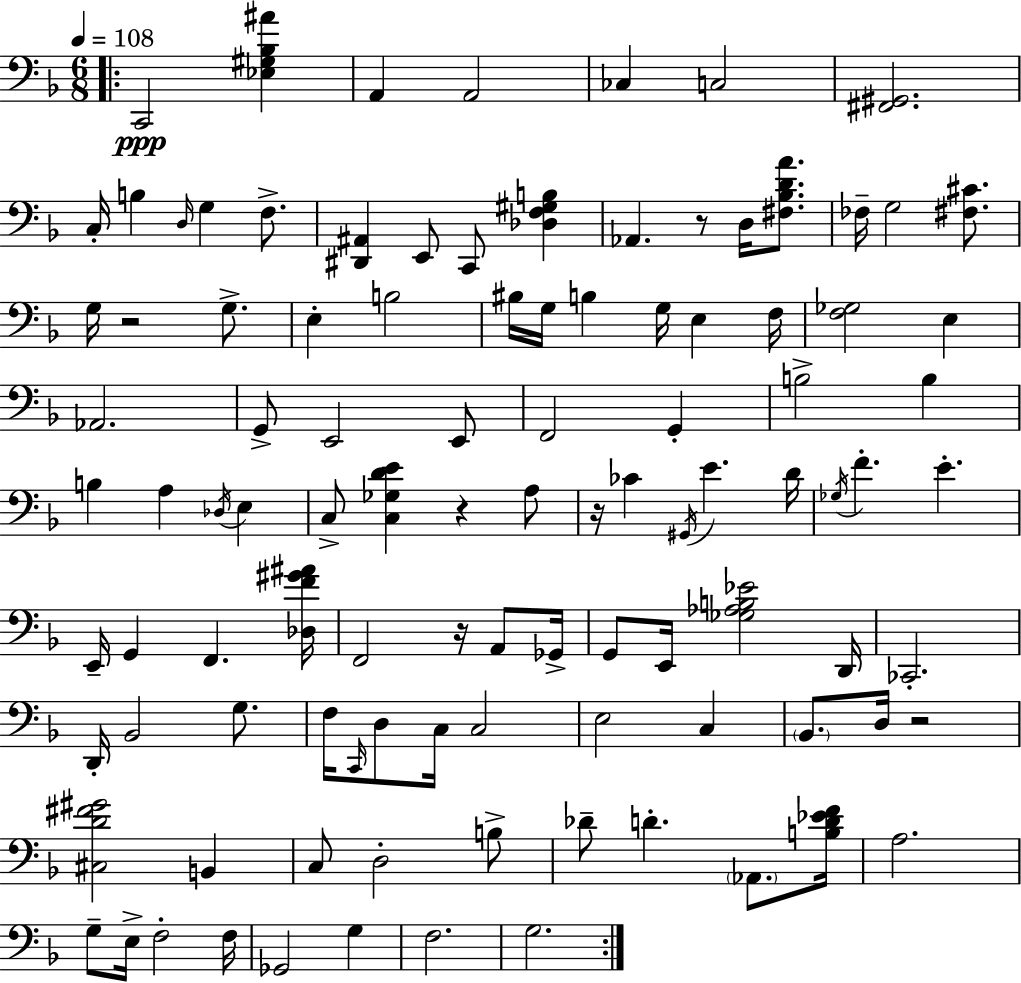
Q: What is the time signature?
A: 6/8